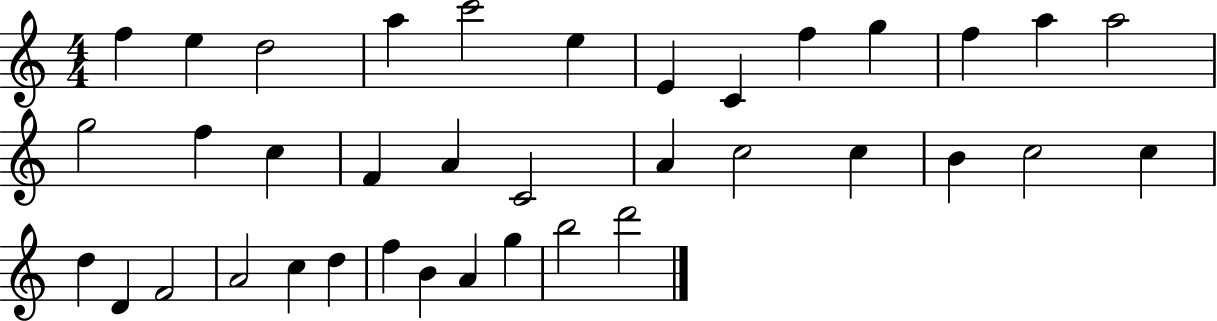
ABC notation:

X:1
T:
M:4/4
L:1/8
K:C
f2 e2 d4 | a2 c'4 e2 | E2 C2 f2 g2 | f2 a2 a4 |
g4 f2 c2 | F2 A2 C4 | A2 c4 c2 | B2 c4 c2 |
d2 D2 F4 | A4 c2 d2 | f2 B2 A2 g2 | b4 d'4 |]